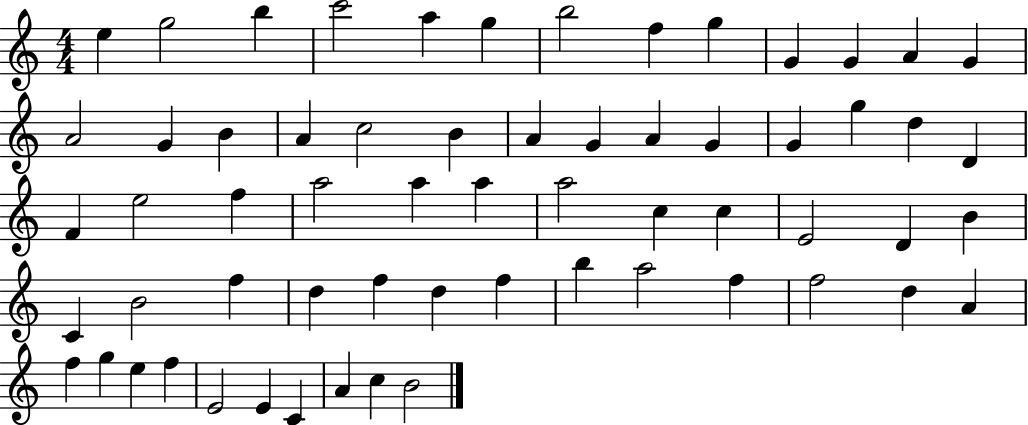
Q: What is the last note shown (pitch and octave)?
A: B4